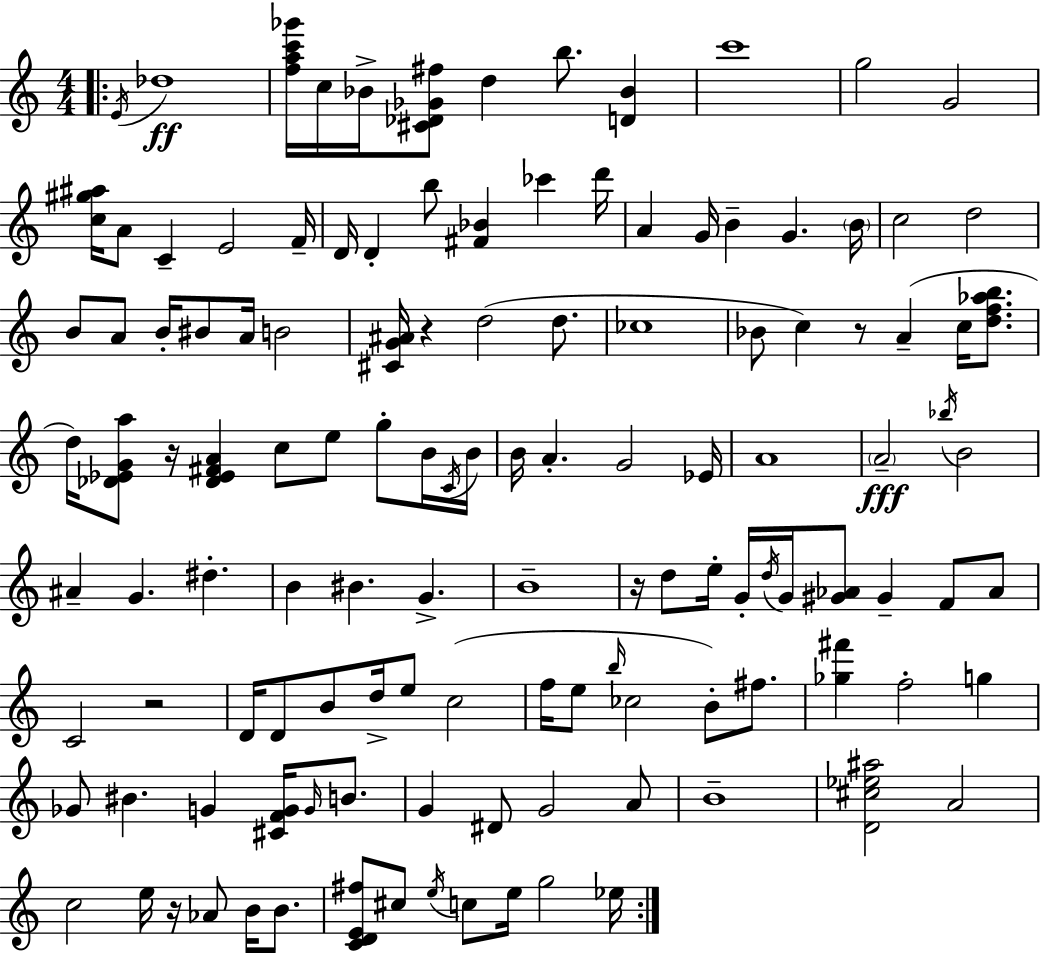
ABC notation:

X:1
T:
M:4/4
L:1/8
K:C
|: {/E/2} !ff!_d8 | [fac'_g']/2 c/2 !accent!_B/2 [^C_D_G^f] =d2 =b3/2 [=D_B]2 | c'8 | g4 G4 |
[c^g^a]/2 =A !tenuto!C2 E4 !tenuto!F/2 | D/2 .D2 b [^F_B]2 _c'2 d'/2 | A2 G/2 !tenuto!B2 G3 B/2 | c4 d4 |
B A .B/2 ^B A/2 =B4 | [^CG^A]/2 z2 (d4 d3/2 | _c8 | _B c2) z (!tenuto!A2 c/2 [df_a=b]3/2 |
d/2) [_D_EGa] z/2 [_D_E^FA]2 c =e .g B/2 {/C/2} B/2 | B/2 .A3 G4 _E/2 | A8 | !fff!!tenuto!A4 {/_b/2} =B4 |
!tenuto!^A2 G3 .^d3 | B2 ^B3 !accent!G3 | !tenuto!B8 | z/2 d .e/2 .G/2 {/d/2} G/2 [^G_A] !tenuto!^G2 F _A |
C4 z4 | D/2 D B !accent!d/2 e (c4 | f/2 e {b/2} _c4 .B) ^f3/2 | [_g^f']2 .=f4 =g2 |
_G ^B3 =G2 [^CF=G]/2 {=G/2} =B3/2 | G2 ^D G4 A | !tenuto!B8 | [D^c_e^a]4 =A4 |
c4 e/2 z/2 _A B/2 B3/2 | [CDE^f] ^c {/e/2} =c e/2 g4 _e/2 :|